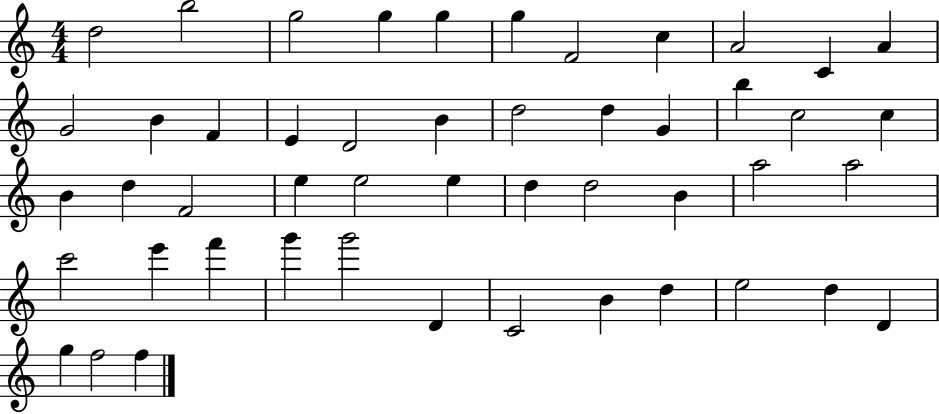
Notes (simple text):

D5/h B5/h G5/h G5/q G5/q G5/q F4/h C5/q A4/h C4/q A4/q G4/h B4/q F4/q E4/q D4/h B4/q D5/h D5/q G4/q B5/q C5/h C5/q B4/q D5/q F4/h E5/q E5/h E5/q D5/q D5/h B4/q A5/h A5/h C6/h E6/q F6/q G6/q G6/h D4/q C4/h B4/q D5/q E5/h D5/q D4/q G5/q F5/h F5/q